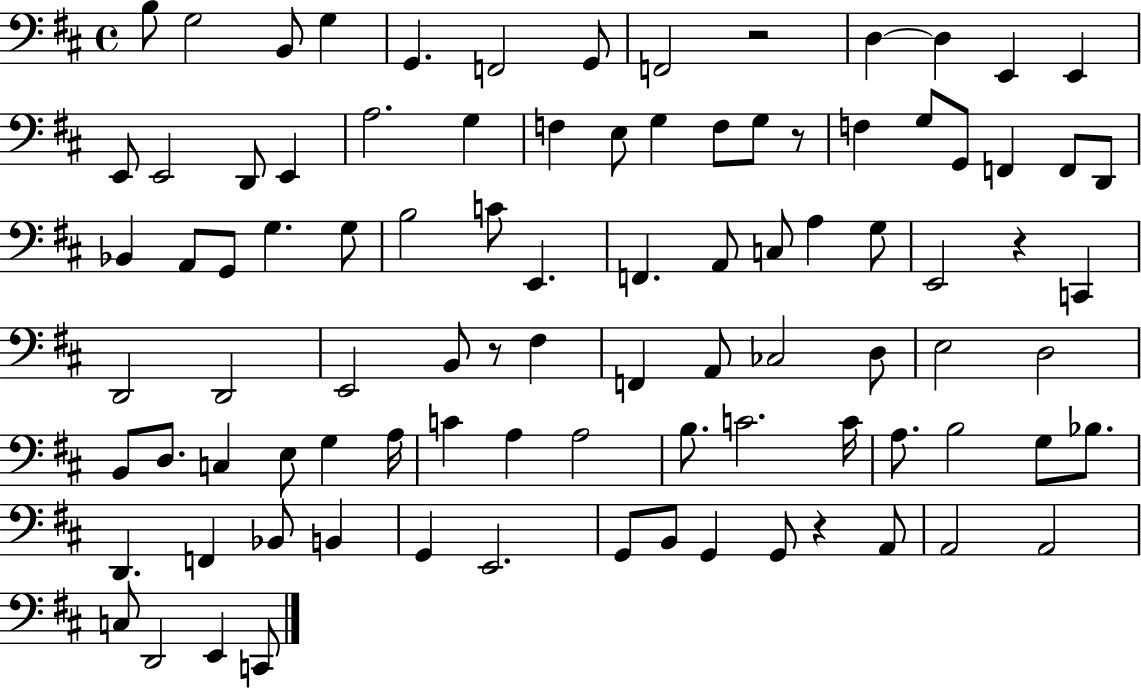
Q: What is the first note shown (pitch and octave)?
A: B3